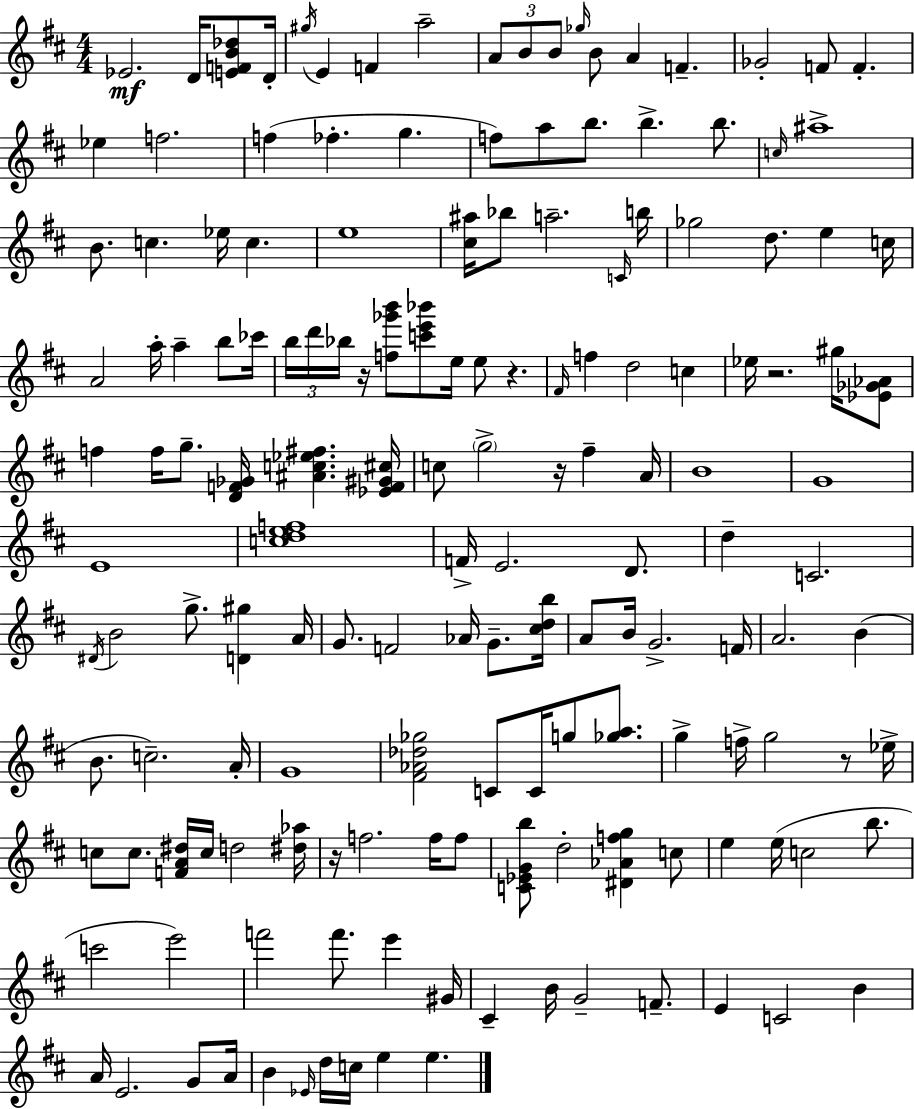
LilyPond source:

{
  \clef treble
  \numericTimeSignature
  \time 4/4
  \key d \major
  ees'2.\mf d'16 <e' f' b' des''>8 d'16-. | \acciaccatura { gis''16 } e'4 f'4 a''2-- | \tuplet 3/2 { a'8 b'8 b'8 } \grace { ges''16 } b'8 a'4 f'4.-- | ges'2-. f'8 f'4.-. | \break ees''4 f''2. | f''4( fes''4.-. g''4. | f''8) a''8 b''8. b''4.-> b''8. | \grace { c''16 } ais''1-> | \break b'8. c''4. ees''16 c''4. | e''1 | <cis'' ais''>16 bes''8 a''2.-- \grace { c'16 } b''16 | ges''2 d''8. e''4 c''16 | \break a'2 a''16-. a''4-- b''8 ces'''16 | \tuplet 3/2 { b''16 d'''16 bes''16 } r16 <f'' ges''' b'''>8 <c''' e''' bes'''>8 e''16 e''8 r4. | \grace { fis'16 } f''4 d''2 c''4 | ees''16 r2. gis''16 <ees' ges' aes'>8 | \break f''4 f''16 g''8.-- <d' f' ges'>16 <ais' c'' ees'' fis''>4. <ees' f' gis' cis''>16 | c''8 \parenthesize g''2-> r16 fis''4-- a'16 | b'1 | g'1 | \break e'1 | <c'' d'' e'' f''>1 | f'16-> e'2. d'8. | d''4-- c'2. | \break \acciaccatura { dis'16 } b'2 g''8.-> <d' gis''>4 a'16 | g'8. f'2 aes'16 g'8.-- <cis'' d'' b''>16 | a'8 b'16 g'2.-> f'16 | a'2. b'4( | \break b'8. c''2.--) a'16-. | g'1 | <fis' aes' des'' ges''>2 c'8 c'16 g''8 <ges'' a''>8. | g''4-> f''16-> g''2 r8 ees''16-> | \break c''8 c''8. <f' a' dis''>16 c''16 d''2 <dis'' aes''>16 | r16 f''2. f''16 f''8 | <c' ees' g' b''>8 d''2-. <dis' aes' f'' g''>4 c''8 | e''4 e''16( c''2 b''8. | \break c'''2 e'''2) | f'''2 f'''8. e'''4 gis'16 | cis'4-- b'16 g'2-- f'8.-- | e'4 c'2 b'4 | \break a'16 e'2. g'8 a'16 | b'4 \grace { ees'16 } d''16 c''16 e''4 e''4. | \bar "|."
}